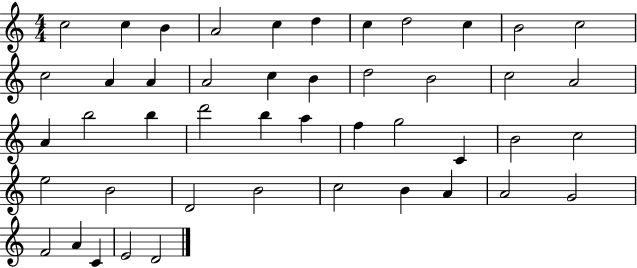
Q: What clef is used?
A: treble